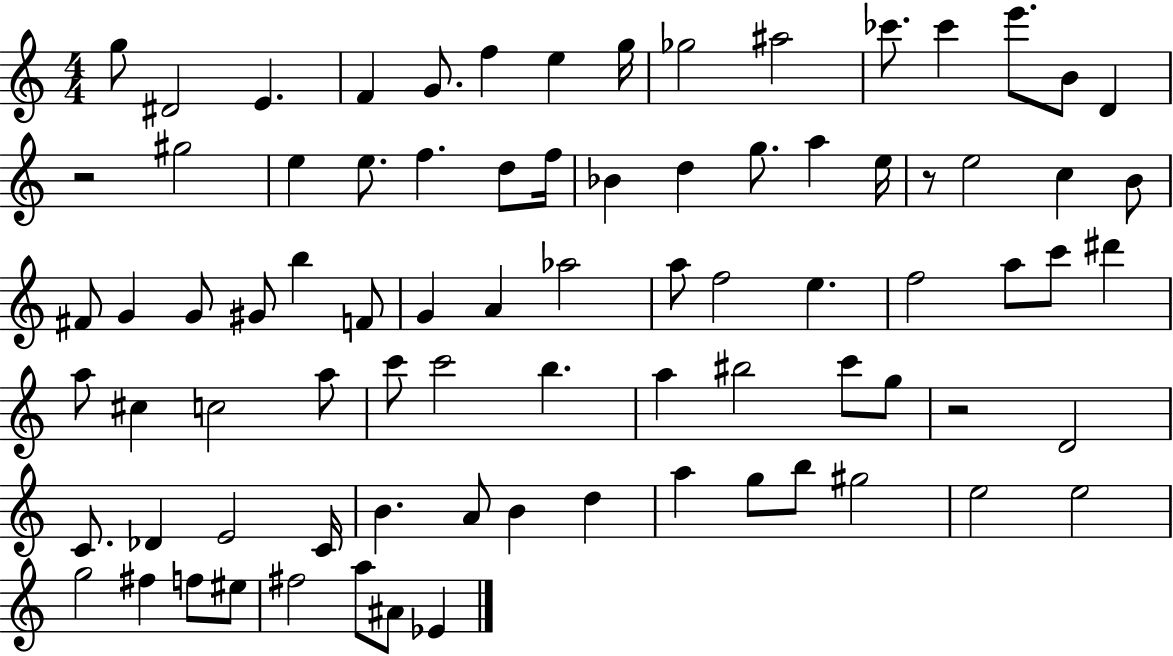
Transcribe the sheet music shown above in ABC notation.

X:1
T:
M:4/4
L:1/8
K:C
g ^D4 E3 | F2 G3/2 f2 e2 g/2 | _g4 ^a4 | _c'3/2 _c'2 e'3/2 B D2 |
z4 ^g4 | e2 e3/2 f3 d f/2 | _B2 d2 g3/2 a2 e/2 | z e4 c2 B |
^F G2 G ^G b2 =F | G2 A2 _a4 | a f4 e3 | f4 a c' ^d'2 |
a ^c2 =c4 a | c' c'4 b3 | a2 ^b4 c' g | z4 D4 |
C3/2 _D2 E4 C/2 | B3 A B2 d2 | a2 g b ^g4 | e4 e4 |
g4 ^f2 =f ^e | ^f4 a ^A _E2 |]